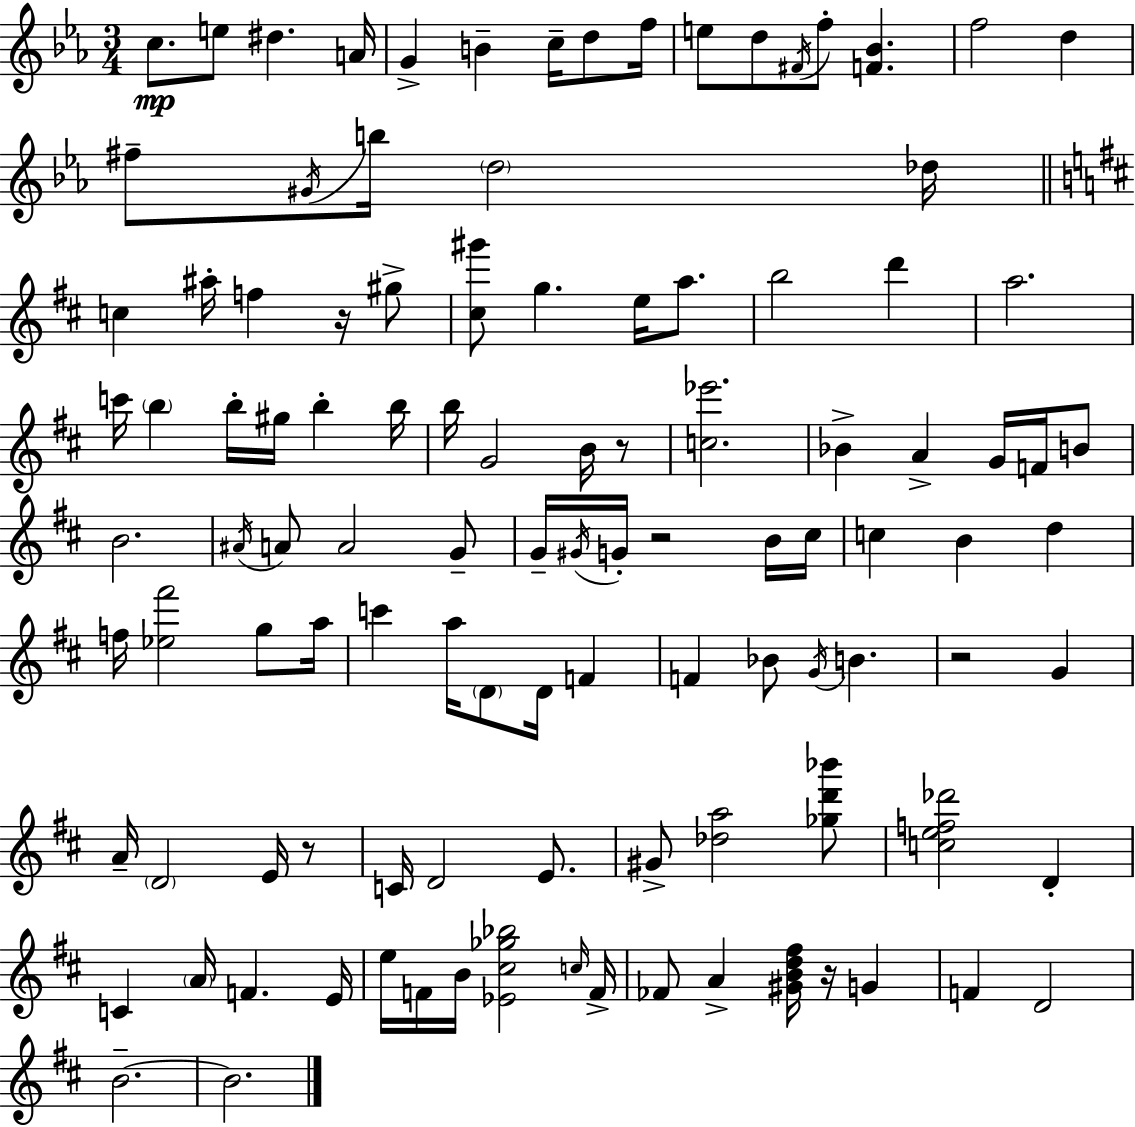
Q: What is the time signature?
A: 3/4